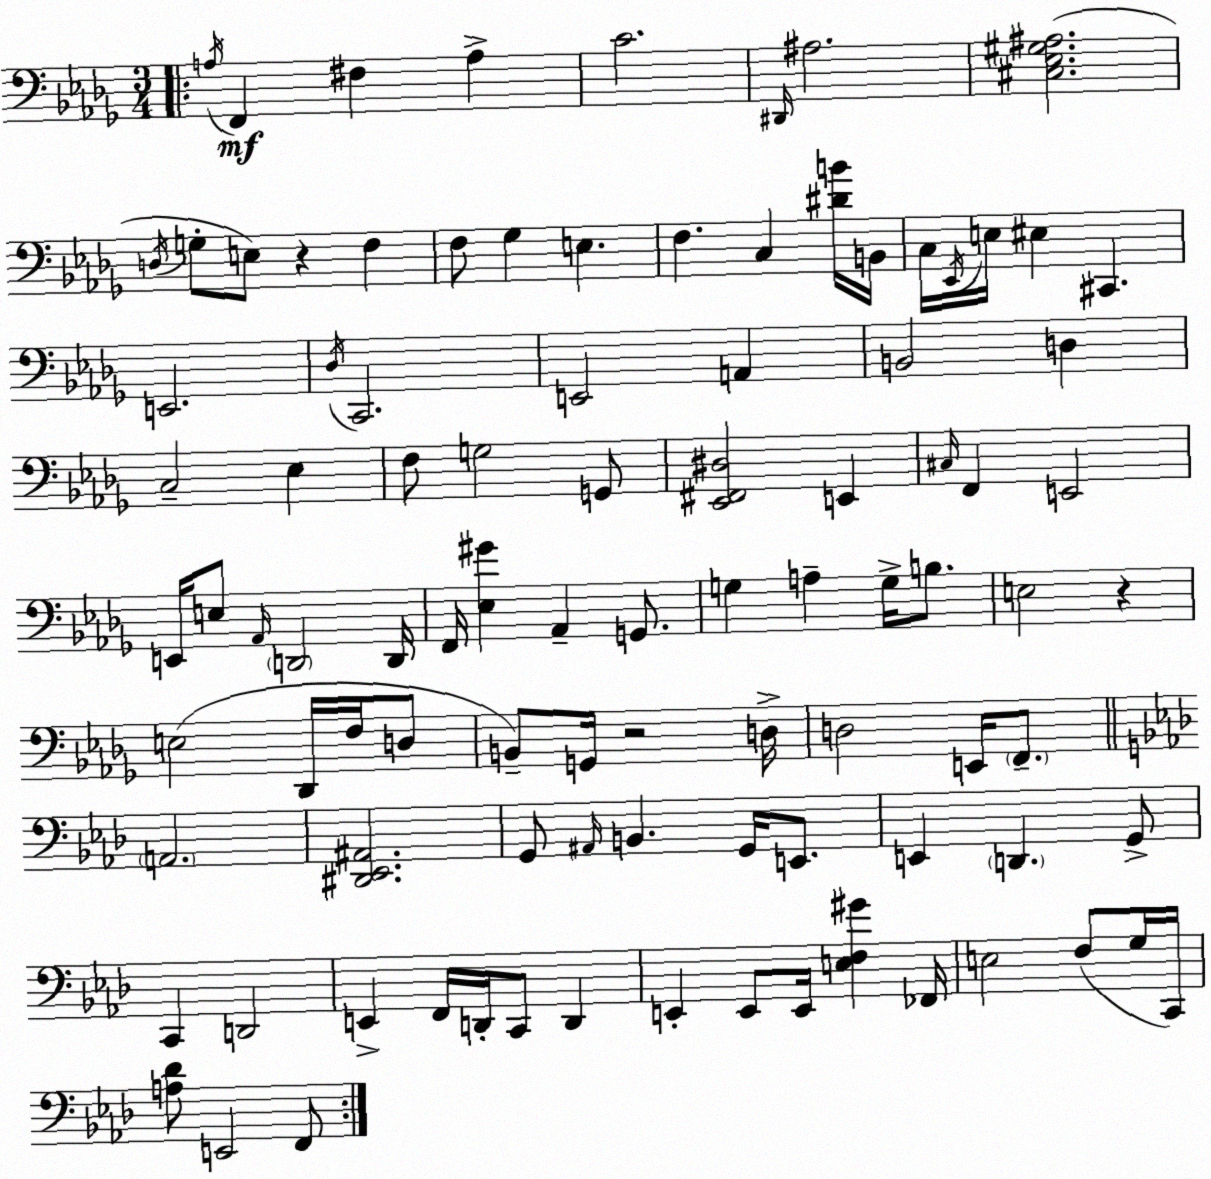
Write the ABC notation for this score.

X:1
T:
M:3/4
L:1/8
K:Bbm clef=bass
|: {/=A,/2} !mf!F,,2 ^F,2 !accent!=A,2 | C6 | {^D,,/2} ^A,6 | ([^C,E,^G,^A,]6 |
{/=D,/2} .=G, =E,) z2 F,2 | F, G,2 =E,3 | F,3 C,2 [^D=B]/2 =B,,/2 | C,/2 {/E,,/2} =E,/2 ^E,2 ^C,,3 |
=E,,6 | {/D,/2} C,,6 | =E,,4 =A,,2 | =B,,4 =D,2 |
!tenuto!C,4 E,2 | F, =G,4 =G,, | [E,,^F,,^D,]4 =E,,2 | {^C,/2} F,,2 =E,,4 |
=E,,/2 =E, {A,,/2} =D,,4 =D,,/2 | F,,/2 [E,^G]2 !tenuto!A,,2 =G,,3/2 | =G,2 !tenuto!=A,2 !accent!=G,/2 =B,3/2 | =E,4 z2 |
(=E,4 D,,/2 F,/2 =D, | !tenuto!=B,,) =G,,/2 z4 !accent!=D,/2 | =D,4 =E,,/2 !tenuto!F,,3/2 ||
K:Fm clef=bass
=A,,6 | [^D,,E,,^A,,]6 | G,, {^A,,/2} =B,,3 G,,/2 =E,,3/2 | =E,,2 =D,,3 !accent!G,, |
C,,2 =D,,4 | !accent!=E,,2 F,,/2 .=D,,/2 C,, =D,,2 | .=E,,2 =E,, =E,,/2 [=E,F,^G]2 _F,,/2 | =E,4 (F, G,/2 C,,/2) |
[=A,D] =E,,4 F,, :|